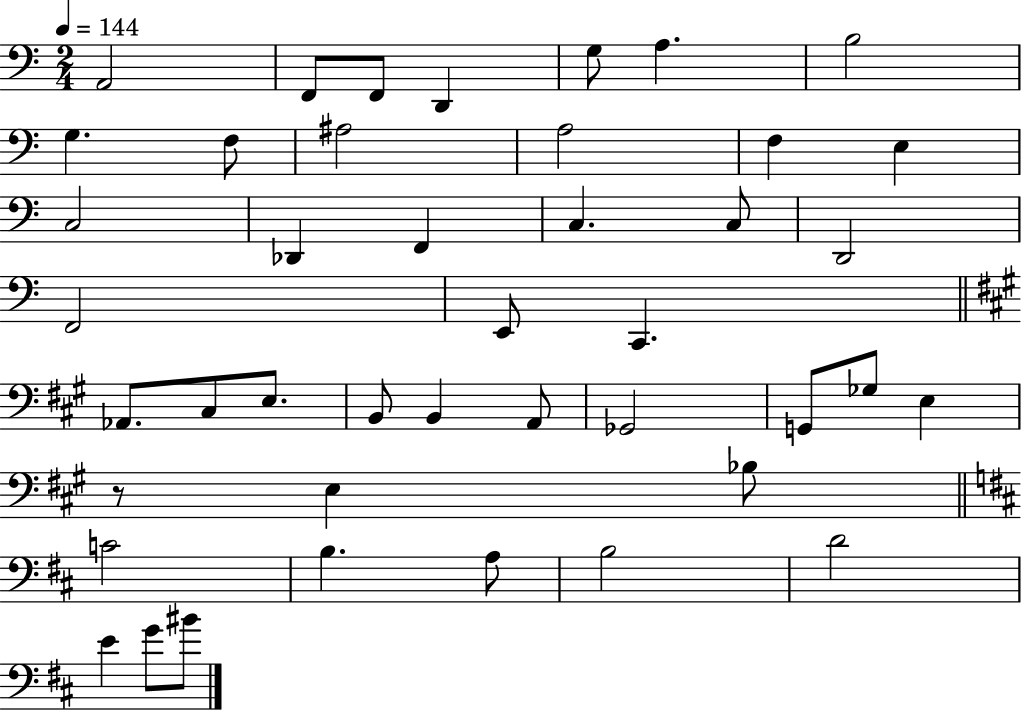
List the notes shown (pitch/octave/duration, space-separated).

A2/h F2/e F2/e D2/q G3/e A3/q. B3/h G3/q. F3/e A#3/h A3/h F3/q E3/q C3/h Db2/q F2/q C3/q. C3/e D2/h F2/h E2/e C2/q. Ab2/e. C#3/e E3/e. B2/e B2/q A2/e Gb2/h G2/e Gb3/e E3/q R/e E3/q Bb3/e C4/h B3/q. A3/e B3/h D4/h E4/q G4/e B#4/e